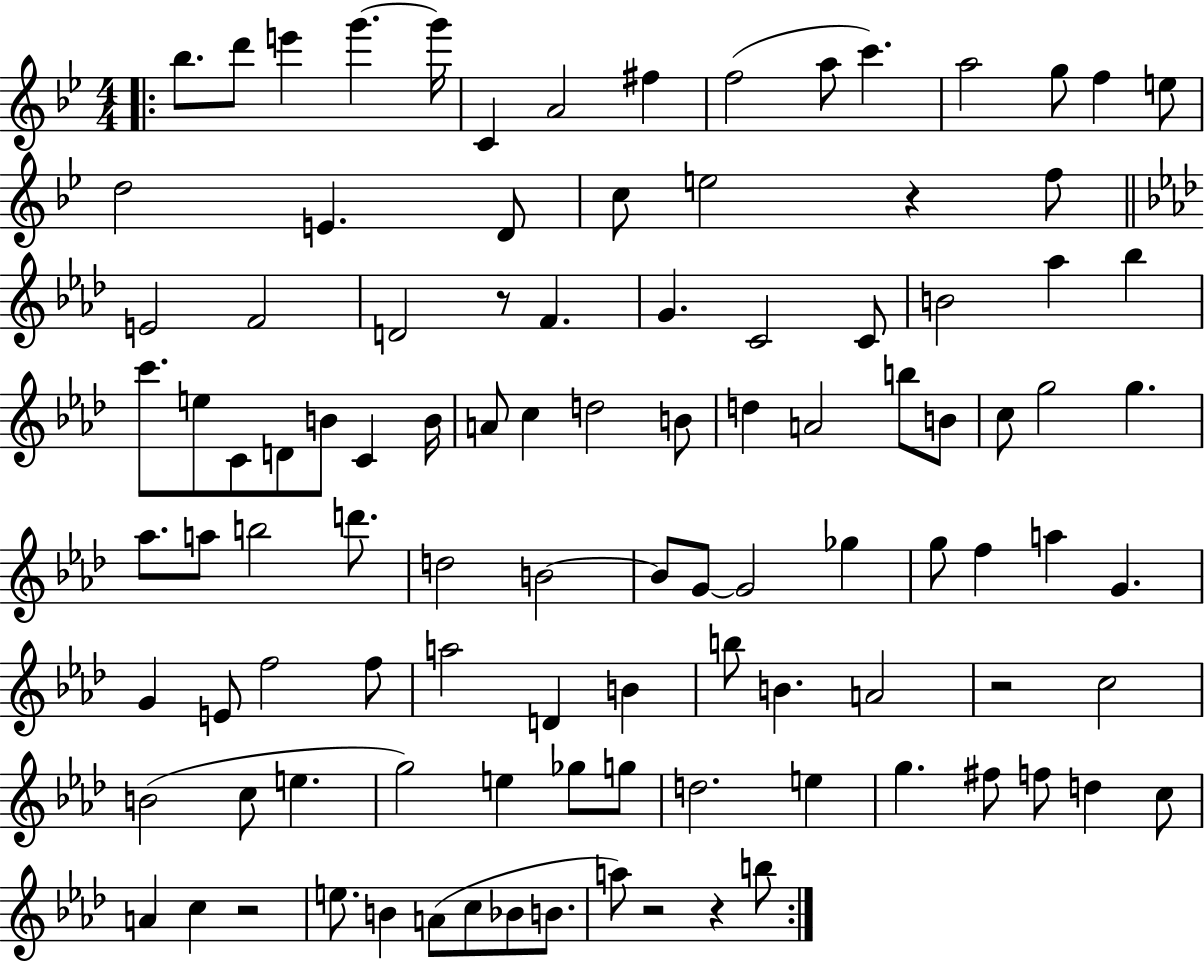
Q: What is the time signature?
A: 4/4